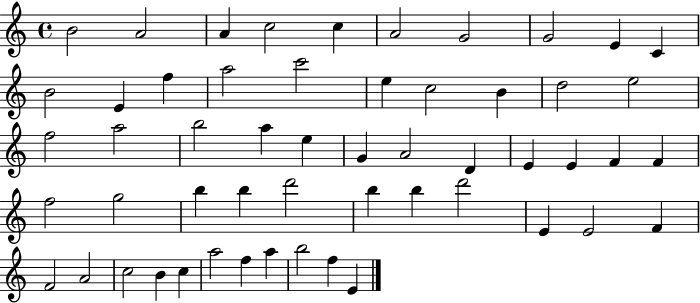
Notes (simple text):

B4/h A4/h A4/q C5/h C5/q A4/h G4/h G4/h E4/q C4/q B4/h E4/q F5/q A5/h C6/h E5/q C5/h B4/q D5/h E5/h F5/h A5/h B5/h A5/q E5/q G4/q A4/h D4/q E4/q E4/q F4/q F4/q F5/h G5/h B5/q B5/q D6/h B5/q B5/q D6/h E4/q E4/h F4/q F4/h A4/h C5/h B4/q C5/q A5/h F5/q A5/q B5/h F5/q E4/q